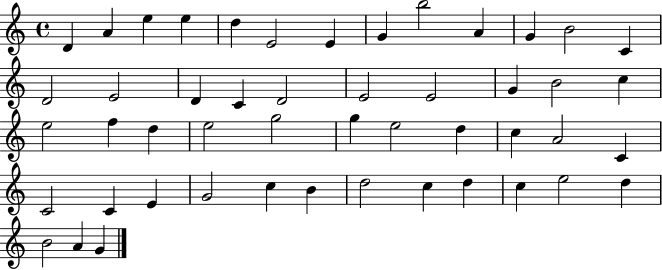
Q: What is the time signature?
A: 4/4